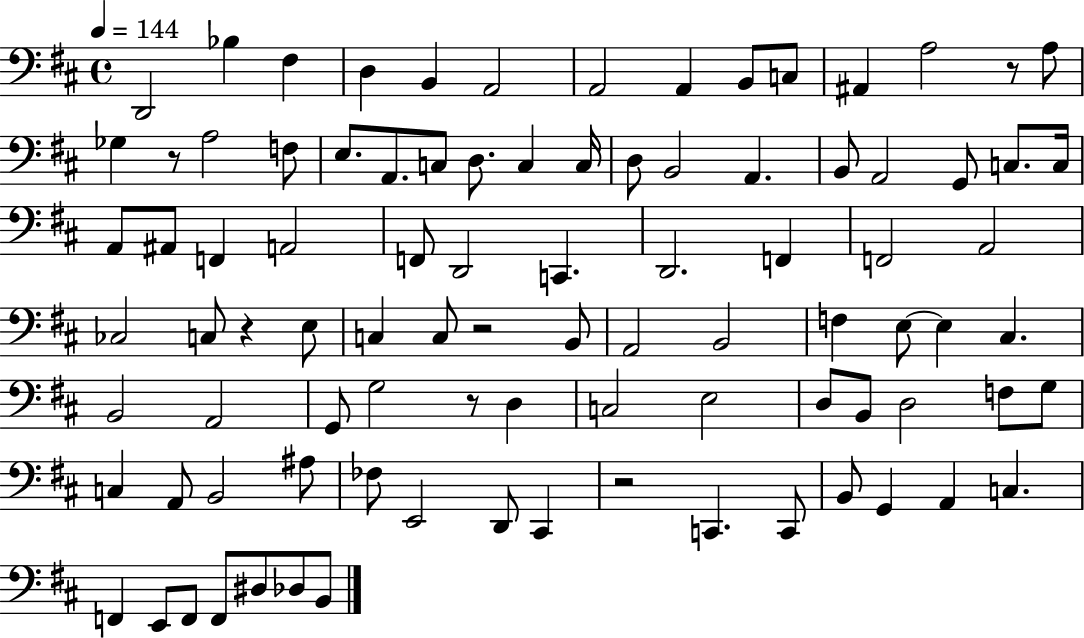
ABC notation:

X:1
T:
M:C
L:1/8
Q:1/4=144
K:D clef=bass
D,,4 _B,2 F,2 | D,2 B,,2 A,,4 | A,,4 A,,2 B,, =C, | ^A,,2 =A,4 z =A, |
_G,2 z A,4 =F, | E,3/2 A,,3/2 =C, D,3/2 =C,2 =C,/2 | D, B,,4 A,,3 | B,, A,,4 G,, =C,3/2 =C,/2 |
A,, ^A,, =F,,2 =A,,4 | =F,, D,,4 =C,,3 | D,,6 =F,,2 | =F,,4 A,,4 |
_C,4 =C, z2 E, | =C,2 =C, z4 B,, | A,,4 B,,4 | =F,2 E,- E,2 C,3 |
B,,4 A,,4 | G,, G,4 z D,2 | =C,4 E,4 | D, B,, D,4 =F, G, |
=C,2 A,, B,,4 ^A, | _F, E,,4 D,, C,,2 | z4 =C,,3 =C,, | B,, G,,2 A,,2 =C,3 |
=F,,2 E,, =F,, =F,, ^D, _D, B,, |]